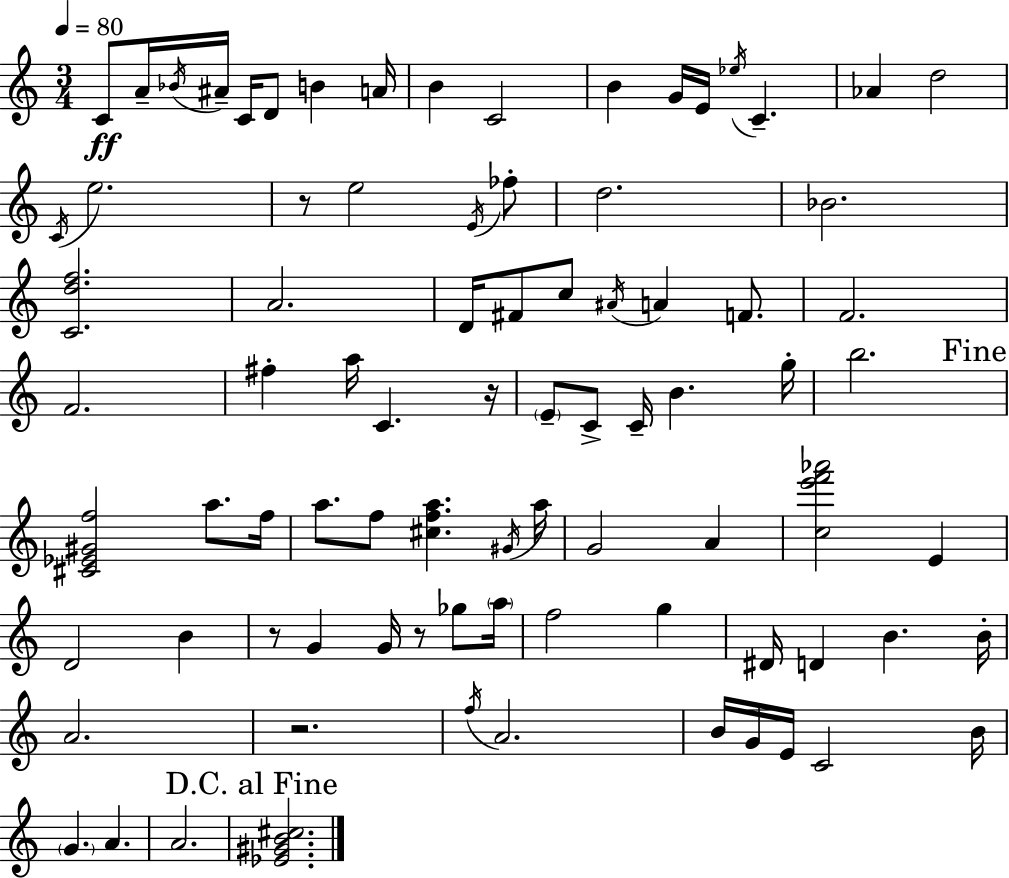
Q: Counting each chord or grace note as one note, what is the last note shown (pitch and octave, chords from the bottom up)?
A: [Eb4,G#4,B4,C#5]